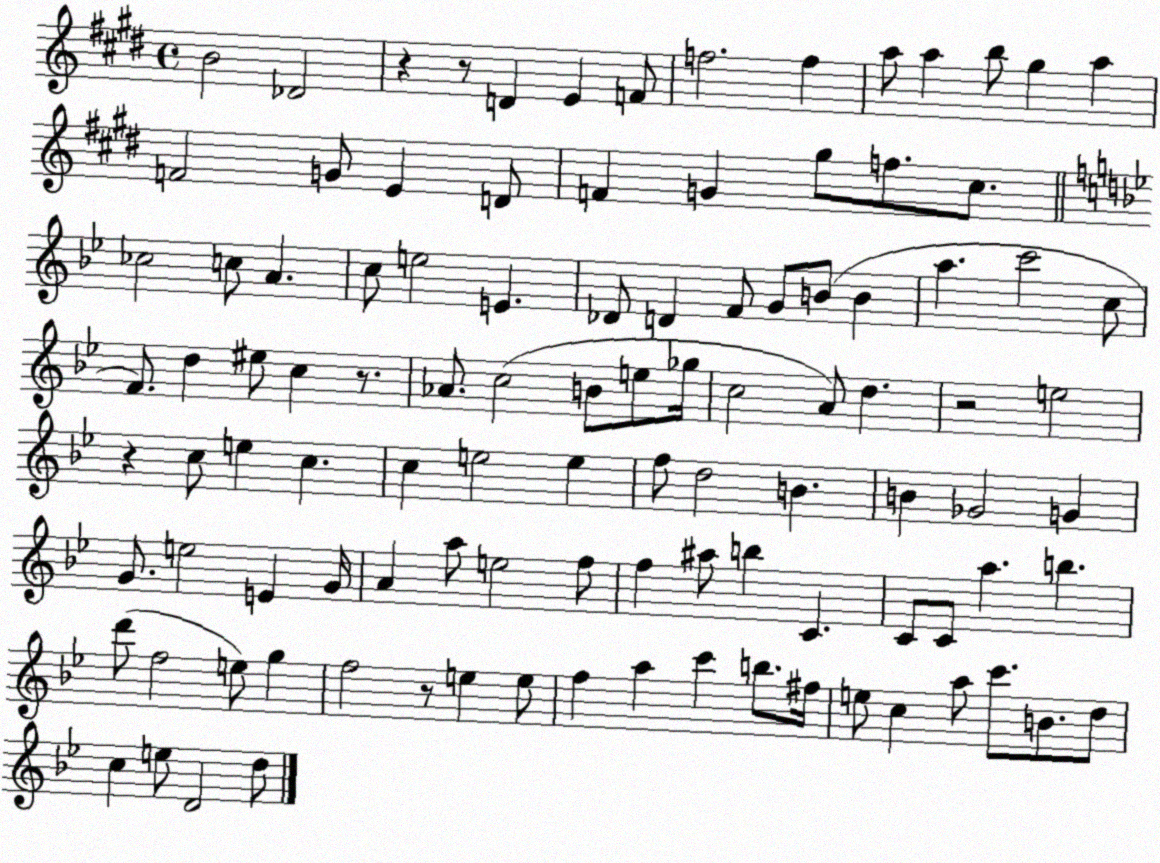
X:1
T:
M:C
L:1/8
K:E
B4 _D4 | z2 z =D2 E2 =F | =f6 =f2 | a a2 b g2 a2 |
=F4 =G E2 =D | =F2 =G2 ^g =f3/2 c3/2 ||
K:Bb
_c4 =c A3 | c =e4 =E3 | _D =D2 F G (=B =B2 | a3 c'4 c |
F3/2) d2 ^e c2 z3/2 | _A3/2 (c4 =B =e _g/2 | c4 A) d3 | z4 =e4 |
z2 c =e2 c3 | c2 =e4 =e2 | f d4 =B3 | =B2 _G4 =G2 |
G3/2 =e4 =E2 G/2 | A2 a =e4 f | f2 ^a =b2 C3 | C C a3 =b3 |
(d' f4 =e) g2 | f4 z =e2 =e | f2 a2 c'2 =b3/2 ^f/2 | =e c2 a c'3/2 =B3/2 d |
c2 =e D4 d |]